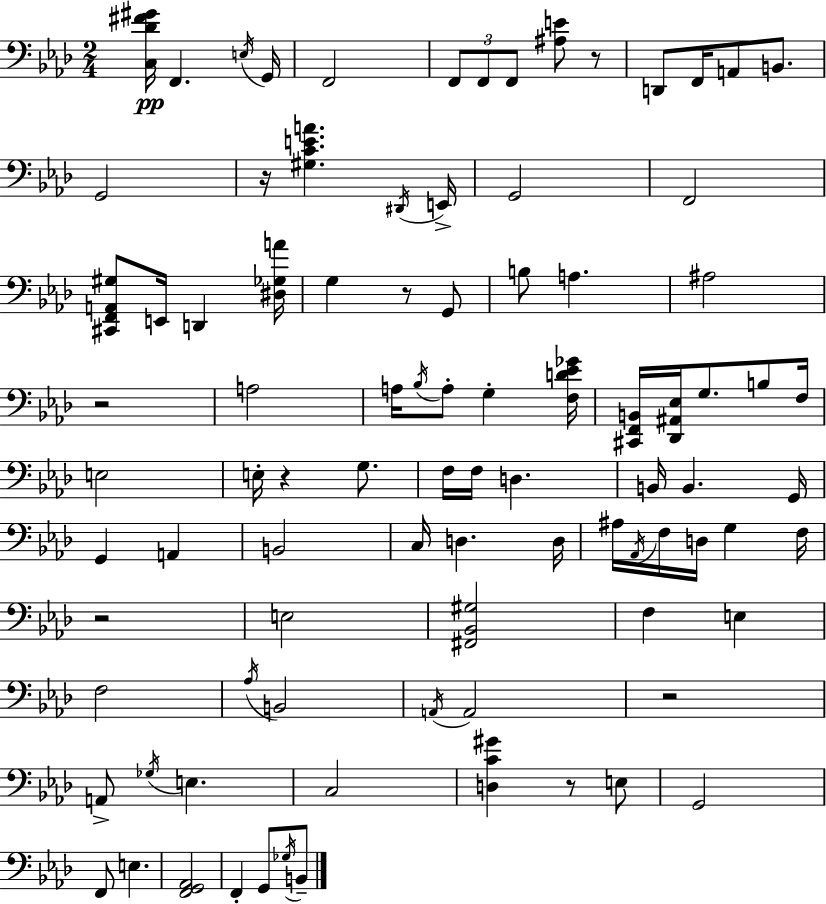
[C3,Db4,F#4,G#4]/s F2/q. {E3/s} G2/s F2/h 3(F2/e F2/e F2/e) [A#3,E4]/e R/e D2/e F2/s A2/e B2/e. G2/h R/s [G#3,C4,E4,A4]/q. {D#2/s} E2/s G2/h F2/h [C#2,F2,A2,G#3]/e E2/s D2/q [D#3,Gb3,A4]/s G3/q R/e G2/e B3/e A3/q. A#3/h R/h A3/h A3/s {Bb3/s} A3/e G3/q [F3,D4,Eb4,Gb4]/s [C#2,F2,B2]/s [Db2,A#2,Eb3]/s G3/e. B3/e F3/s E3/h E3/s R/q G3/e. F3/s F3/s D3/q. B2/s B2/q. G2/s G2/q A2/q B2/h C3/s D3/q. D3/s A#3/s {Ab2/s} F3/s D3/s G3/q F3/s R/h E3/h [F#2,Bb2,G#3]/h F3/q E3/q F3/h {Ab3/s} B2/h {A2/s} A2/h R/h A2/e {Gb3/s} E3/q. C3/h [D3,C4,G#4]/q R/e E3/e G2/h F2/e E3/q. [F2,G2,Ab2]/h F2/q G2/e {Gb3/s} B2/e